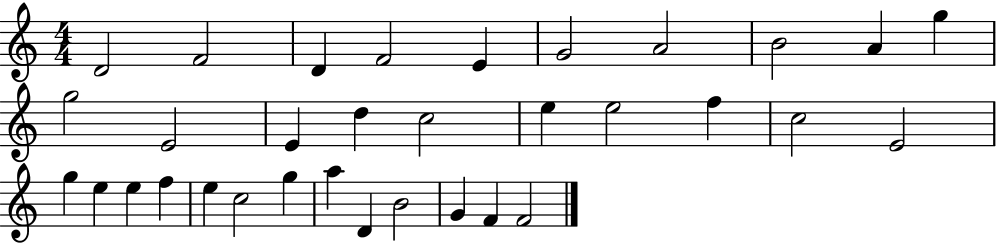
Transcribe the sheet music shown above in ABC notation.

X:1
T:
M:4/4
L:1/8
K:C
D4 F4 | D2 F4 E2 | G4 A4 | B4 A2 g2 |
g4 E4 | E2 d2 c4 | e2 e4 f2 | c4 E4 |
g2 e2 e2 f2 | e2 c4 g2 | a2 D2 B4 | G2 F2 F4 |]